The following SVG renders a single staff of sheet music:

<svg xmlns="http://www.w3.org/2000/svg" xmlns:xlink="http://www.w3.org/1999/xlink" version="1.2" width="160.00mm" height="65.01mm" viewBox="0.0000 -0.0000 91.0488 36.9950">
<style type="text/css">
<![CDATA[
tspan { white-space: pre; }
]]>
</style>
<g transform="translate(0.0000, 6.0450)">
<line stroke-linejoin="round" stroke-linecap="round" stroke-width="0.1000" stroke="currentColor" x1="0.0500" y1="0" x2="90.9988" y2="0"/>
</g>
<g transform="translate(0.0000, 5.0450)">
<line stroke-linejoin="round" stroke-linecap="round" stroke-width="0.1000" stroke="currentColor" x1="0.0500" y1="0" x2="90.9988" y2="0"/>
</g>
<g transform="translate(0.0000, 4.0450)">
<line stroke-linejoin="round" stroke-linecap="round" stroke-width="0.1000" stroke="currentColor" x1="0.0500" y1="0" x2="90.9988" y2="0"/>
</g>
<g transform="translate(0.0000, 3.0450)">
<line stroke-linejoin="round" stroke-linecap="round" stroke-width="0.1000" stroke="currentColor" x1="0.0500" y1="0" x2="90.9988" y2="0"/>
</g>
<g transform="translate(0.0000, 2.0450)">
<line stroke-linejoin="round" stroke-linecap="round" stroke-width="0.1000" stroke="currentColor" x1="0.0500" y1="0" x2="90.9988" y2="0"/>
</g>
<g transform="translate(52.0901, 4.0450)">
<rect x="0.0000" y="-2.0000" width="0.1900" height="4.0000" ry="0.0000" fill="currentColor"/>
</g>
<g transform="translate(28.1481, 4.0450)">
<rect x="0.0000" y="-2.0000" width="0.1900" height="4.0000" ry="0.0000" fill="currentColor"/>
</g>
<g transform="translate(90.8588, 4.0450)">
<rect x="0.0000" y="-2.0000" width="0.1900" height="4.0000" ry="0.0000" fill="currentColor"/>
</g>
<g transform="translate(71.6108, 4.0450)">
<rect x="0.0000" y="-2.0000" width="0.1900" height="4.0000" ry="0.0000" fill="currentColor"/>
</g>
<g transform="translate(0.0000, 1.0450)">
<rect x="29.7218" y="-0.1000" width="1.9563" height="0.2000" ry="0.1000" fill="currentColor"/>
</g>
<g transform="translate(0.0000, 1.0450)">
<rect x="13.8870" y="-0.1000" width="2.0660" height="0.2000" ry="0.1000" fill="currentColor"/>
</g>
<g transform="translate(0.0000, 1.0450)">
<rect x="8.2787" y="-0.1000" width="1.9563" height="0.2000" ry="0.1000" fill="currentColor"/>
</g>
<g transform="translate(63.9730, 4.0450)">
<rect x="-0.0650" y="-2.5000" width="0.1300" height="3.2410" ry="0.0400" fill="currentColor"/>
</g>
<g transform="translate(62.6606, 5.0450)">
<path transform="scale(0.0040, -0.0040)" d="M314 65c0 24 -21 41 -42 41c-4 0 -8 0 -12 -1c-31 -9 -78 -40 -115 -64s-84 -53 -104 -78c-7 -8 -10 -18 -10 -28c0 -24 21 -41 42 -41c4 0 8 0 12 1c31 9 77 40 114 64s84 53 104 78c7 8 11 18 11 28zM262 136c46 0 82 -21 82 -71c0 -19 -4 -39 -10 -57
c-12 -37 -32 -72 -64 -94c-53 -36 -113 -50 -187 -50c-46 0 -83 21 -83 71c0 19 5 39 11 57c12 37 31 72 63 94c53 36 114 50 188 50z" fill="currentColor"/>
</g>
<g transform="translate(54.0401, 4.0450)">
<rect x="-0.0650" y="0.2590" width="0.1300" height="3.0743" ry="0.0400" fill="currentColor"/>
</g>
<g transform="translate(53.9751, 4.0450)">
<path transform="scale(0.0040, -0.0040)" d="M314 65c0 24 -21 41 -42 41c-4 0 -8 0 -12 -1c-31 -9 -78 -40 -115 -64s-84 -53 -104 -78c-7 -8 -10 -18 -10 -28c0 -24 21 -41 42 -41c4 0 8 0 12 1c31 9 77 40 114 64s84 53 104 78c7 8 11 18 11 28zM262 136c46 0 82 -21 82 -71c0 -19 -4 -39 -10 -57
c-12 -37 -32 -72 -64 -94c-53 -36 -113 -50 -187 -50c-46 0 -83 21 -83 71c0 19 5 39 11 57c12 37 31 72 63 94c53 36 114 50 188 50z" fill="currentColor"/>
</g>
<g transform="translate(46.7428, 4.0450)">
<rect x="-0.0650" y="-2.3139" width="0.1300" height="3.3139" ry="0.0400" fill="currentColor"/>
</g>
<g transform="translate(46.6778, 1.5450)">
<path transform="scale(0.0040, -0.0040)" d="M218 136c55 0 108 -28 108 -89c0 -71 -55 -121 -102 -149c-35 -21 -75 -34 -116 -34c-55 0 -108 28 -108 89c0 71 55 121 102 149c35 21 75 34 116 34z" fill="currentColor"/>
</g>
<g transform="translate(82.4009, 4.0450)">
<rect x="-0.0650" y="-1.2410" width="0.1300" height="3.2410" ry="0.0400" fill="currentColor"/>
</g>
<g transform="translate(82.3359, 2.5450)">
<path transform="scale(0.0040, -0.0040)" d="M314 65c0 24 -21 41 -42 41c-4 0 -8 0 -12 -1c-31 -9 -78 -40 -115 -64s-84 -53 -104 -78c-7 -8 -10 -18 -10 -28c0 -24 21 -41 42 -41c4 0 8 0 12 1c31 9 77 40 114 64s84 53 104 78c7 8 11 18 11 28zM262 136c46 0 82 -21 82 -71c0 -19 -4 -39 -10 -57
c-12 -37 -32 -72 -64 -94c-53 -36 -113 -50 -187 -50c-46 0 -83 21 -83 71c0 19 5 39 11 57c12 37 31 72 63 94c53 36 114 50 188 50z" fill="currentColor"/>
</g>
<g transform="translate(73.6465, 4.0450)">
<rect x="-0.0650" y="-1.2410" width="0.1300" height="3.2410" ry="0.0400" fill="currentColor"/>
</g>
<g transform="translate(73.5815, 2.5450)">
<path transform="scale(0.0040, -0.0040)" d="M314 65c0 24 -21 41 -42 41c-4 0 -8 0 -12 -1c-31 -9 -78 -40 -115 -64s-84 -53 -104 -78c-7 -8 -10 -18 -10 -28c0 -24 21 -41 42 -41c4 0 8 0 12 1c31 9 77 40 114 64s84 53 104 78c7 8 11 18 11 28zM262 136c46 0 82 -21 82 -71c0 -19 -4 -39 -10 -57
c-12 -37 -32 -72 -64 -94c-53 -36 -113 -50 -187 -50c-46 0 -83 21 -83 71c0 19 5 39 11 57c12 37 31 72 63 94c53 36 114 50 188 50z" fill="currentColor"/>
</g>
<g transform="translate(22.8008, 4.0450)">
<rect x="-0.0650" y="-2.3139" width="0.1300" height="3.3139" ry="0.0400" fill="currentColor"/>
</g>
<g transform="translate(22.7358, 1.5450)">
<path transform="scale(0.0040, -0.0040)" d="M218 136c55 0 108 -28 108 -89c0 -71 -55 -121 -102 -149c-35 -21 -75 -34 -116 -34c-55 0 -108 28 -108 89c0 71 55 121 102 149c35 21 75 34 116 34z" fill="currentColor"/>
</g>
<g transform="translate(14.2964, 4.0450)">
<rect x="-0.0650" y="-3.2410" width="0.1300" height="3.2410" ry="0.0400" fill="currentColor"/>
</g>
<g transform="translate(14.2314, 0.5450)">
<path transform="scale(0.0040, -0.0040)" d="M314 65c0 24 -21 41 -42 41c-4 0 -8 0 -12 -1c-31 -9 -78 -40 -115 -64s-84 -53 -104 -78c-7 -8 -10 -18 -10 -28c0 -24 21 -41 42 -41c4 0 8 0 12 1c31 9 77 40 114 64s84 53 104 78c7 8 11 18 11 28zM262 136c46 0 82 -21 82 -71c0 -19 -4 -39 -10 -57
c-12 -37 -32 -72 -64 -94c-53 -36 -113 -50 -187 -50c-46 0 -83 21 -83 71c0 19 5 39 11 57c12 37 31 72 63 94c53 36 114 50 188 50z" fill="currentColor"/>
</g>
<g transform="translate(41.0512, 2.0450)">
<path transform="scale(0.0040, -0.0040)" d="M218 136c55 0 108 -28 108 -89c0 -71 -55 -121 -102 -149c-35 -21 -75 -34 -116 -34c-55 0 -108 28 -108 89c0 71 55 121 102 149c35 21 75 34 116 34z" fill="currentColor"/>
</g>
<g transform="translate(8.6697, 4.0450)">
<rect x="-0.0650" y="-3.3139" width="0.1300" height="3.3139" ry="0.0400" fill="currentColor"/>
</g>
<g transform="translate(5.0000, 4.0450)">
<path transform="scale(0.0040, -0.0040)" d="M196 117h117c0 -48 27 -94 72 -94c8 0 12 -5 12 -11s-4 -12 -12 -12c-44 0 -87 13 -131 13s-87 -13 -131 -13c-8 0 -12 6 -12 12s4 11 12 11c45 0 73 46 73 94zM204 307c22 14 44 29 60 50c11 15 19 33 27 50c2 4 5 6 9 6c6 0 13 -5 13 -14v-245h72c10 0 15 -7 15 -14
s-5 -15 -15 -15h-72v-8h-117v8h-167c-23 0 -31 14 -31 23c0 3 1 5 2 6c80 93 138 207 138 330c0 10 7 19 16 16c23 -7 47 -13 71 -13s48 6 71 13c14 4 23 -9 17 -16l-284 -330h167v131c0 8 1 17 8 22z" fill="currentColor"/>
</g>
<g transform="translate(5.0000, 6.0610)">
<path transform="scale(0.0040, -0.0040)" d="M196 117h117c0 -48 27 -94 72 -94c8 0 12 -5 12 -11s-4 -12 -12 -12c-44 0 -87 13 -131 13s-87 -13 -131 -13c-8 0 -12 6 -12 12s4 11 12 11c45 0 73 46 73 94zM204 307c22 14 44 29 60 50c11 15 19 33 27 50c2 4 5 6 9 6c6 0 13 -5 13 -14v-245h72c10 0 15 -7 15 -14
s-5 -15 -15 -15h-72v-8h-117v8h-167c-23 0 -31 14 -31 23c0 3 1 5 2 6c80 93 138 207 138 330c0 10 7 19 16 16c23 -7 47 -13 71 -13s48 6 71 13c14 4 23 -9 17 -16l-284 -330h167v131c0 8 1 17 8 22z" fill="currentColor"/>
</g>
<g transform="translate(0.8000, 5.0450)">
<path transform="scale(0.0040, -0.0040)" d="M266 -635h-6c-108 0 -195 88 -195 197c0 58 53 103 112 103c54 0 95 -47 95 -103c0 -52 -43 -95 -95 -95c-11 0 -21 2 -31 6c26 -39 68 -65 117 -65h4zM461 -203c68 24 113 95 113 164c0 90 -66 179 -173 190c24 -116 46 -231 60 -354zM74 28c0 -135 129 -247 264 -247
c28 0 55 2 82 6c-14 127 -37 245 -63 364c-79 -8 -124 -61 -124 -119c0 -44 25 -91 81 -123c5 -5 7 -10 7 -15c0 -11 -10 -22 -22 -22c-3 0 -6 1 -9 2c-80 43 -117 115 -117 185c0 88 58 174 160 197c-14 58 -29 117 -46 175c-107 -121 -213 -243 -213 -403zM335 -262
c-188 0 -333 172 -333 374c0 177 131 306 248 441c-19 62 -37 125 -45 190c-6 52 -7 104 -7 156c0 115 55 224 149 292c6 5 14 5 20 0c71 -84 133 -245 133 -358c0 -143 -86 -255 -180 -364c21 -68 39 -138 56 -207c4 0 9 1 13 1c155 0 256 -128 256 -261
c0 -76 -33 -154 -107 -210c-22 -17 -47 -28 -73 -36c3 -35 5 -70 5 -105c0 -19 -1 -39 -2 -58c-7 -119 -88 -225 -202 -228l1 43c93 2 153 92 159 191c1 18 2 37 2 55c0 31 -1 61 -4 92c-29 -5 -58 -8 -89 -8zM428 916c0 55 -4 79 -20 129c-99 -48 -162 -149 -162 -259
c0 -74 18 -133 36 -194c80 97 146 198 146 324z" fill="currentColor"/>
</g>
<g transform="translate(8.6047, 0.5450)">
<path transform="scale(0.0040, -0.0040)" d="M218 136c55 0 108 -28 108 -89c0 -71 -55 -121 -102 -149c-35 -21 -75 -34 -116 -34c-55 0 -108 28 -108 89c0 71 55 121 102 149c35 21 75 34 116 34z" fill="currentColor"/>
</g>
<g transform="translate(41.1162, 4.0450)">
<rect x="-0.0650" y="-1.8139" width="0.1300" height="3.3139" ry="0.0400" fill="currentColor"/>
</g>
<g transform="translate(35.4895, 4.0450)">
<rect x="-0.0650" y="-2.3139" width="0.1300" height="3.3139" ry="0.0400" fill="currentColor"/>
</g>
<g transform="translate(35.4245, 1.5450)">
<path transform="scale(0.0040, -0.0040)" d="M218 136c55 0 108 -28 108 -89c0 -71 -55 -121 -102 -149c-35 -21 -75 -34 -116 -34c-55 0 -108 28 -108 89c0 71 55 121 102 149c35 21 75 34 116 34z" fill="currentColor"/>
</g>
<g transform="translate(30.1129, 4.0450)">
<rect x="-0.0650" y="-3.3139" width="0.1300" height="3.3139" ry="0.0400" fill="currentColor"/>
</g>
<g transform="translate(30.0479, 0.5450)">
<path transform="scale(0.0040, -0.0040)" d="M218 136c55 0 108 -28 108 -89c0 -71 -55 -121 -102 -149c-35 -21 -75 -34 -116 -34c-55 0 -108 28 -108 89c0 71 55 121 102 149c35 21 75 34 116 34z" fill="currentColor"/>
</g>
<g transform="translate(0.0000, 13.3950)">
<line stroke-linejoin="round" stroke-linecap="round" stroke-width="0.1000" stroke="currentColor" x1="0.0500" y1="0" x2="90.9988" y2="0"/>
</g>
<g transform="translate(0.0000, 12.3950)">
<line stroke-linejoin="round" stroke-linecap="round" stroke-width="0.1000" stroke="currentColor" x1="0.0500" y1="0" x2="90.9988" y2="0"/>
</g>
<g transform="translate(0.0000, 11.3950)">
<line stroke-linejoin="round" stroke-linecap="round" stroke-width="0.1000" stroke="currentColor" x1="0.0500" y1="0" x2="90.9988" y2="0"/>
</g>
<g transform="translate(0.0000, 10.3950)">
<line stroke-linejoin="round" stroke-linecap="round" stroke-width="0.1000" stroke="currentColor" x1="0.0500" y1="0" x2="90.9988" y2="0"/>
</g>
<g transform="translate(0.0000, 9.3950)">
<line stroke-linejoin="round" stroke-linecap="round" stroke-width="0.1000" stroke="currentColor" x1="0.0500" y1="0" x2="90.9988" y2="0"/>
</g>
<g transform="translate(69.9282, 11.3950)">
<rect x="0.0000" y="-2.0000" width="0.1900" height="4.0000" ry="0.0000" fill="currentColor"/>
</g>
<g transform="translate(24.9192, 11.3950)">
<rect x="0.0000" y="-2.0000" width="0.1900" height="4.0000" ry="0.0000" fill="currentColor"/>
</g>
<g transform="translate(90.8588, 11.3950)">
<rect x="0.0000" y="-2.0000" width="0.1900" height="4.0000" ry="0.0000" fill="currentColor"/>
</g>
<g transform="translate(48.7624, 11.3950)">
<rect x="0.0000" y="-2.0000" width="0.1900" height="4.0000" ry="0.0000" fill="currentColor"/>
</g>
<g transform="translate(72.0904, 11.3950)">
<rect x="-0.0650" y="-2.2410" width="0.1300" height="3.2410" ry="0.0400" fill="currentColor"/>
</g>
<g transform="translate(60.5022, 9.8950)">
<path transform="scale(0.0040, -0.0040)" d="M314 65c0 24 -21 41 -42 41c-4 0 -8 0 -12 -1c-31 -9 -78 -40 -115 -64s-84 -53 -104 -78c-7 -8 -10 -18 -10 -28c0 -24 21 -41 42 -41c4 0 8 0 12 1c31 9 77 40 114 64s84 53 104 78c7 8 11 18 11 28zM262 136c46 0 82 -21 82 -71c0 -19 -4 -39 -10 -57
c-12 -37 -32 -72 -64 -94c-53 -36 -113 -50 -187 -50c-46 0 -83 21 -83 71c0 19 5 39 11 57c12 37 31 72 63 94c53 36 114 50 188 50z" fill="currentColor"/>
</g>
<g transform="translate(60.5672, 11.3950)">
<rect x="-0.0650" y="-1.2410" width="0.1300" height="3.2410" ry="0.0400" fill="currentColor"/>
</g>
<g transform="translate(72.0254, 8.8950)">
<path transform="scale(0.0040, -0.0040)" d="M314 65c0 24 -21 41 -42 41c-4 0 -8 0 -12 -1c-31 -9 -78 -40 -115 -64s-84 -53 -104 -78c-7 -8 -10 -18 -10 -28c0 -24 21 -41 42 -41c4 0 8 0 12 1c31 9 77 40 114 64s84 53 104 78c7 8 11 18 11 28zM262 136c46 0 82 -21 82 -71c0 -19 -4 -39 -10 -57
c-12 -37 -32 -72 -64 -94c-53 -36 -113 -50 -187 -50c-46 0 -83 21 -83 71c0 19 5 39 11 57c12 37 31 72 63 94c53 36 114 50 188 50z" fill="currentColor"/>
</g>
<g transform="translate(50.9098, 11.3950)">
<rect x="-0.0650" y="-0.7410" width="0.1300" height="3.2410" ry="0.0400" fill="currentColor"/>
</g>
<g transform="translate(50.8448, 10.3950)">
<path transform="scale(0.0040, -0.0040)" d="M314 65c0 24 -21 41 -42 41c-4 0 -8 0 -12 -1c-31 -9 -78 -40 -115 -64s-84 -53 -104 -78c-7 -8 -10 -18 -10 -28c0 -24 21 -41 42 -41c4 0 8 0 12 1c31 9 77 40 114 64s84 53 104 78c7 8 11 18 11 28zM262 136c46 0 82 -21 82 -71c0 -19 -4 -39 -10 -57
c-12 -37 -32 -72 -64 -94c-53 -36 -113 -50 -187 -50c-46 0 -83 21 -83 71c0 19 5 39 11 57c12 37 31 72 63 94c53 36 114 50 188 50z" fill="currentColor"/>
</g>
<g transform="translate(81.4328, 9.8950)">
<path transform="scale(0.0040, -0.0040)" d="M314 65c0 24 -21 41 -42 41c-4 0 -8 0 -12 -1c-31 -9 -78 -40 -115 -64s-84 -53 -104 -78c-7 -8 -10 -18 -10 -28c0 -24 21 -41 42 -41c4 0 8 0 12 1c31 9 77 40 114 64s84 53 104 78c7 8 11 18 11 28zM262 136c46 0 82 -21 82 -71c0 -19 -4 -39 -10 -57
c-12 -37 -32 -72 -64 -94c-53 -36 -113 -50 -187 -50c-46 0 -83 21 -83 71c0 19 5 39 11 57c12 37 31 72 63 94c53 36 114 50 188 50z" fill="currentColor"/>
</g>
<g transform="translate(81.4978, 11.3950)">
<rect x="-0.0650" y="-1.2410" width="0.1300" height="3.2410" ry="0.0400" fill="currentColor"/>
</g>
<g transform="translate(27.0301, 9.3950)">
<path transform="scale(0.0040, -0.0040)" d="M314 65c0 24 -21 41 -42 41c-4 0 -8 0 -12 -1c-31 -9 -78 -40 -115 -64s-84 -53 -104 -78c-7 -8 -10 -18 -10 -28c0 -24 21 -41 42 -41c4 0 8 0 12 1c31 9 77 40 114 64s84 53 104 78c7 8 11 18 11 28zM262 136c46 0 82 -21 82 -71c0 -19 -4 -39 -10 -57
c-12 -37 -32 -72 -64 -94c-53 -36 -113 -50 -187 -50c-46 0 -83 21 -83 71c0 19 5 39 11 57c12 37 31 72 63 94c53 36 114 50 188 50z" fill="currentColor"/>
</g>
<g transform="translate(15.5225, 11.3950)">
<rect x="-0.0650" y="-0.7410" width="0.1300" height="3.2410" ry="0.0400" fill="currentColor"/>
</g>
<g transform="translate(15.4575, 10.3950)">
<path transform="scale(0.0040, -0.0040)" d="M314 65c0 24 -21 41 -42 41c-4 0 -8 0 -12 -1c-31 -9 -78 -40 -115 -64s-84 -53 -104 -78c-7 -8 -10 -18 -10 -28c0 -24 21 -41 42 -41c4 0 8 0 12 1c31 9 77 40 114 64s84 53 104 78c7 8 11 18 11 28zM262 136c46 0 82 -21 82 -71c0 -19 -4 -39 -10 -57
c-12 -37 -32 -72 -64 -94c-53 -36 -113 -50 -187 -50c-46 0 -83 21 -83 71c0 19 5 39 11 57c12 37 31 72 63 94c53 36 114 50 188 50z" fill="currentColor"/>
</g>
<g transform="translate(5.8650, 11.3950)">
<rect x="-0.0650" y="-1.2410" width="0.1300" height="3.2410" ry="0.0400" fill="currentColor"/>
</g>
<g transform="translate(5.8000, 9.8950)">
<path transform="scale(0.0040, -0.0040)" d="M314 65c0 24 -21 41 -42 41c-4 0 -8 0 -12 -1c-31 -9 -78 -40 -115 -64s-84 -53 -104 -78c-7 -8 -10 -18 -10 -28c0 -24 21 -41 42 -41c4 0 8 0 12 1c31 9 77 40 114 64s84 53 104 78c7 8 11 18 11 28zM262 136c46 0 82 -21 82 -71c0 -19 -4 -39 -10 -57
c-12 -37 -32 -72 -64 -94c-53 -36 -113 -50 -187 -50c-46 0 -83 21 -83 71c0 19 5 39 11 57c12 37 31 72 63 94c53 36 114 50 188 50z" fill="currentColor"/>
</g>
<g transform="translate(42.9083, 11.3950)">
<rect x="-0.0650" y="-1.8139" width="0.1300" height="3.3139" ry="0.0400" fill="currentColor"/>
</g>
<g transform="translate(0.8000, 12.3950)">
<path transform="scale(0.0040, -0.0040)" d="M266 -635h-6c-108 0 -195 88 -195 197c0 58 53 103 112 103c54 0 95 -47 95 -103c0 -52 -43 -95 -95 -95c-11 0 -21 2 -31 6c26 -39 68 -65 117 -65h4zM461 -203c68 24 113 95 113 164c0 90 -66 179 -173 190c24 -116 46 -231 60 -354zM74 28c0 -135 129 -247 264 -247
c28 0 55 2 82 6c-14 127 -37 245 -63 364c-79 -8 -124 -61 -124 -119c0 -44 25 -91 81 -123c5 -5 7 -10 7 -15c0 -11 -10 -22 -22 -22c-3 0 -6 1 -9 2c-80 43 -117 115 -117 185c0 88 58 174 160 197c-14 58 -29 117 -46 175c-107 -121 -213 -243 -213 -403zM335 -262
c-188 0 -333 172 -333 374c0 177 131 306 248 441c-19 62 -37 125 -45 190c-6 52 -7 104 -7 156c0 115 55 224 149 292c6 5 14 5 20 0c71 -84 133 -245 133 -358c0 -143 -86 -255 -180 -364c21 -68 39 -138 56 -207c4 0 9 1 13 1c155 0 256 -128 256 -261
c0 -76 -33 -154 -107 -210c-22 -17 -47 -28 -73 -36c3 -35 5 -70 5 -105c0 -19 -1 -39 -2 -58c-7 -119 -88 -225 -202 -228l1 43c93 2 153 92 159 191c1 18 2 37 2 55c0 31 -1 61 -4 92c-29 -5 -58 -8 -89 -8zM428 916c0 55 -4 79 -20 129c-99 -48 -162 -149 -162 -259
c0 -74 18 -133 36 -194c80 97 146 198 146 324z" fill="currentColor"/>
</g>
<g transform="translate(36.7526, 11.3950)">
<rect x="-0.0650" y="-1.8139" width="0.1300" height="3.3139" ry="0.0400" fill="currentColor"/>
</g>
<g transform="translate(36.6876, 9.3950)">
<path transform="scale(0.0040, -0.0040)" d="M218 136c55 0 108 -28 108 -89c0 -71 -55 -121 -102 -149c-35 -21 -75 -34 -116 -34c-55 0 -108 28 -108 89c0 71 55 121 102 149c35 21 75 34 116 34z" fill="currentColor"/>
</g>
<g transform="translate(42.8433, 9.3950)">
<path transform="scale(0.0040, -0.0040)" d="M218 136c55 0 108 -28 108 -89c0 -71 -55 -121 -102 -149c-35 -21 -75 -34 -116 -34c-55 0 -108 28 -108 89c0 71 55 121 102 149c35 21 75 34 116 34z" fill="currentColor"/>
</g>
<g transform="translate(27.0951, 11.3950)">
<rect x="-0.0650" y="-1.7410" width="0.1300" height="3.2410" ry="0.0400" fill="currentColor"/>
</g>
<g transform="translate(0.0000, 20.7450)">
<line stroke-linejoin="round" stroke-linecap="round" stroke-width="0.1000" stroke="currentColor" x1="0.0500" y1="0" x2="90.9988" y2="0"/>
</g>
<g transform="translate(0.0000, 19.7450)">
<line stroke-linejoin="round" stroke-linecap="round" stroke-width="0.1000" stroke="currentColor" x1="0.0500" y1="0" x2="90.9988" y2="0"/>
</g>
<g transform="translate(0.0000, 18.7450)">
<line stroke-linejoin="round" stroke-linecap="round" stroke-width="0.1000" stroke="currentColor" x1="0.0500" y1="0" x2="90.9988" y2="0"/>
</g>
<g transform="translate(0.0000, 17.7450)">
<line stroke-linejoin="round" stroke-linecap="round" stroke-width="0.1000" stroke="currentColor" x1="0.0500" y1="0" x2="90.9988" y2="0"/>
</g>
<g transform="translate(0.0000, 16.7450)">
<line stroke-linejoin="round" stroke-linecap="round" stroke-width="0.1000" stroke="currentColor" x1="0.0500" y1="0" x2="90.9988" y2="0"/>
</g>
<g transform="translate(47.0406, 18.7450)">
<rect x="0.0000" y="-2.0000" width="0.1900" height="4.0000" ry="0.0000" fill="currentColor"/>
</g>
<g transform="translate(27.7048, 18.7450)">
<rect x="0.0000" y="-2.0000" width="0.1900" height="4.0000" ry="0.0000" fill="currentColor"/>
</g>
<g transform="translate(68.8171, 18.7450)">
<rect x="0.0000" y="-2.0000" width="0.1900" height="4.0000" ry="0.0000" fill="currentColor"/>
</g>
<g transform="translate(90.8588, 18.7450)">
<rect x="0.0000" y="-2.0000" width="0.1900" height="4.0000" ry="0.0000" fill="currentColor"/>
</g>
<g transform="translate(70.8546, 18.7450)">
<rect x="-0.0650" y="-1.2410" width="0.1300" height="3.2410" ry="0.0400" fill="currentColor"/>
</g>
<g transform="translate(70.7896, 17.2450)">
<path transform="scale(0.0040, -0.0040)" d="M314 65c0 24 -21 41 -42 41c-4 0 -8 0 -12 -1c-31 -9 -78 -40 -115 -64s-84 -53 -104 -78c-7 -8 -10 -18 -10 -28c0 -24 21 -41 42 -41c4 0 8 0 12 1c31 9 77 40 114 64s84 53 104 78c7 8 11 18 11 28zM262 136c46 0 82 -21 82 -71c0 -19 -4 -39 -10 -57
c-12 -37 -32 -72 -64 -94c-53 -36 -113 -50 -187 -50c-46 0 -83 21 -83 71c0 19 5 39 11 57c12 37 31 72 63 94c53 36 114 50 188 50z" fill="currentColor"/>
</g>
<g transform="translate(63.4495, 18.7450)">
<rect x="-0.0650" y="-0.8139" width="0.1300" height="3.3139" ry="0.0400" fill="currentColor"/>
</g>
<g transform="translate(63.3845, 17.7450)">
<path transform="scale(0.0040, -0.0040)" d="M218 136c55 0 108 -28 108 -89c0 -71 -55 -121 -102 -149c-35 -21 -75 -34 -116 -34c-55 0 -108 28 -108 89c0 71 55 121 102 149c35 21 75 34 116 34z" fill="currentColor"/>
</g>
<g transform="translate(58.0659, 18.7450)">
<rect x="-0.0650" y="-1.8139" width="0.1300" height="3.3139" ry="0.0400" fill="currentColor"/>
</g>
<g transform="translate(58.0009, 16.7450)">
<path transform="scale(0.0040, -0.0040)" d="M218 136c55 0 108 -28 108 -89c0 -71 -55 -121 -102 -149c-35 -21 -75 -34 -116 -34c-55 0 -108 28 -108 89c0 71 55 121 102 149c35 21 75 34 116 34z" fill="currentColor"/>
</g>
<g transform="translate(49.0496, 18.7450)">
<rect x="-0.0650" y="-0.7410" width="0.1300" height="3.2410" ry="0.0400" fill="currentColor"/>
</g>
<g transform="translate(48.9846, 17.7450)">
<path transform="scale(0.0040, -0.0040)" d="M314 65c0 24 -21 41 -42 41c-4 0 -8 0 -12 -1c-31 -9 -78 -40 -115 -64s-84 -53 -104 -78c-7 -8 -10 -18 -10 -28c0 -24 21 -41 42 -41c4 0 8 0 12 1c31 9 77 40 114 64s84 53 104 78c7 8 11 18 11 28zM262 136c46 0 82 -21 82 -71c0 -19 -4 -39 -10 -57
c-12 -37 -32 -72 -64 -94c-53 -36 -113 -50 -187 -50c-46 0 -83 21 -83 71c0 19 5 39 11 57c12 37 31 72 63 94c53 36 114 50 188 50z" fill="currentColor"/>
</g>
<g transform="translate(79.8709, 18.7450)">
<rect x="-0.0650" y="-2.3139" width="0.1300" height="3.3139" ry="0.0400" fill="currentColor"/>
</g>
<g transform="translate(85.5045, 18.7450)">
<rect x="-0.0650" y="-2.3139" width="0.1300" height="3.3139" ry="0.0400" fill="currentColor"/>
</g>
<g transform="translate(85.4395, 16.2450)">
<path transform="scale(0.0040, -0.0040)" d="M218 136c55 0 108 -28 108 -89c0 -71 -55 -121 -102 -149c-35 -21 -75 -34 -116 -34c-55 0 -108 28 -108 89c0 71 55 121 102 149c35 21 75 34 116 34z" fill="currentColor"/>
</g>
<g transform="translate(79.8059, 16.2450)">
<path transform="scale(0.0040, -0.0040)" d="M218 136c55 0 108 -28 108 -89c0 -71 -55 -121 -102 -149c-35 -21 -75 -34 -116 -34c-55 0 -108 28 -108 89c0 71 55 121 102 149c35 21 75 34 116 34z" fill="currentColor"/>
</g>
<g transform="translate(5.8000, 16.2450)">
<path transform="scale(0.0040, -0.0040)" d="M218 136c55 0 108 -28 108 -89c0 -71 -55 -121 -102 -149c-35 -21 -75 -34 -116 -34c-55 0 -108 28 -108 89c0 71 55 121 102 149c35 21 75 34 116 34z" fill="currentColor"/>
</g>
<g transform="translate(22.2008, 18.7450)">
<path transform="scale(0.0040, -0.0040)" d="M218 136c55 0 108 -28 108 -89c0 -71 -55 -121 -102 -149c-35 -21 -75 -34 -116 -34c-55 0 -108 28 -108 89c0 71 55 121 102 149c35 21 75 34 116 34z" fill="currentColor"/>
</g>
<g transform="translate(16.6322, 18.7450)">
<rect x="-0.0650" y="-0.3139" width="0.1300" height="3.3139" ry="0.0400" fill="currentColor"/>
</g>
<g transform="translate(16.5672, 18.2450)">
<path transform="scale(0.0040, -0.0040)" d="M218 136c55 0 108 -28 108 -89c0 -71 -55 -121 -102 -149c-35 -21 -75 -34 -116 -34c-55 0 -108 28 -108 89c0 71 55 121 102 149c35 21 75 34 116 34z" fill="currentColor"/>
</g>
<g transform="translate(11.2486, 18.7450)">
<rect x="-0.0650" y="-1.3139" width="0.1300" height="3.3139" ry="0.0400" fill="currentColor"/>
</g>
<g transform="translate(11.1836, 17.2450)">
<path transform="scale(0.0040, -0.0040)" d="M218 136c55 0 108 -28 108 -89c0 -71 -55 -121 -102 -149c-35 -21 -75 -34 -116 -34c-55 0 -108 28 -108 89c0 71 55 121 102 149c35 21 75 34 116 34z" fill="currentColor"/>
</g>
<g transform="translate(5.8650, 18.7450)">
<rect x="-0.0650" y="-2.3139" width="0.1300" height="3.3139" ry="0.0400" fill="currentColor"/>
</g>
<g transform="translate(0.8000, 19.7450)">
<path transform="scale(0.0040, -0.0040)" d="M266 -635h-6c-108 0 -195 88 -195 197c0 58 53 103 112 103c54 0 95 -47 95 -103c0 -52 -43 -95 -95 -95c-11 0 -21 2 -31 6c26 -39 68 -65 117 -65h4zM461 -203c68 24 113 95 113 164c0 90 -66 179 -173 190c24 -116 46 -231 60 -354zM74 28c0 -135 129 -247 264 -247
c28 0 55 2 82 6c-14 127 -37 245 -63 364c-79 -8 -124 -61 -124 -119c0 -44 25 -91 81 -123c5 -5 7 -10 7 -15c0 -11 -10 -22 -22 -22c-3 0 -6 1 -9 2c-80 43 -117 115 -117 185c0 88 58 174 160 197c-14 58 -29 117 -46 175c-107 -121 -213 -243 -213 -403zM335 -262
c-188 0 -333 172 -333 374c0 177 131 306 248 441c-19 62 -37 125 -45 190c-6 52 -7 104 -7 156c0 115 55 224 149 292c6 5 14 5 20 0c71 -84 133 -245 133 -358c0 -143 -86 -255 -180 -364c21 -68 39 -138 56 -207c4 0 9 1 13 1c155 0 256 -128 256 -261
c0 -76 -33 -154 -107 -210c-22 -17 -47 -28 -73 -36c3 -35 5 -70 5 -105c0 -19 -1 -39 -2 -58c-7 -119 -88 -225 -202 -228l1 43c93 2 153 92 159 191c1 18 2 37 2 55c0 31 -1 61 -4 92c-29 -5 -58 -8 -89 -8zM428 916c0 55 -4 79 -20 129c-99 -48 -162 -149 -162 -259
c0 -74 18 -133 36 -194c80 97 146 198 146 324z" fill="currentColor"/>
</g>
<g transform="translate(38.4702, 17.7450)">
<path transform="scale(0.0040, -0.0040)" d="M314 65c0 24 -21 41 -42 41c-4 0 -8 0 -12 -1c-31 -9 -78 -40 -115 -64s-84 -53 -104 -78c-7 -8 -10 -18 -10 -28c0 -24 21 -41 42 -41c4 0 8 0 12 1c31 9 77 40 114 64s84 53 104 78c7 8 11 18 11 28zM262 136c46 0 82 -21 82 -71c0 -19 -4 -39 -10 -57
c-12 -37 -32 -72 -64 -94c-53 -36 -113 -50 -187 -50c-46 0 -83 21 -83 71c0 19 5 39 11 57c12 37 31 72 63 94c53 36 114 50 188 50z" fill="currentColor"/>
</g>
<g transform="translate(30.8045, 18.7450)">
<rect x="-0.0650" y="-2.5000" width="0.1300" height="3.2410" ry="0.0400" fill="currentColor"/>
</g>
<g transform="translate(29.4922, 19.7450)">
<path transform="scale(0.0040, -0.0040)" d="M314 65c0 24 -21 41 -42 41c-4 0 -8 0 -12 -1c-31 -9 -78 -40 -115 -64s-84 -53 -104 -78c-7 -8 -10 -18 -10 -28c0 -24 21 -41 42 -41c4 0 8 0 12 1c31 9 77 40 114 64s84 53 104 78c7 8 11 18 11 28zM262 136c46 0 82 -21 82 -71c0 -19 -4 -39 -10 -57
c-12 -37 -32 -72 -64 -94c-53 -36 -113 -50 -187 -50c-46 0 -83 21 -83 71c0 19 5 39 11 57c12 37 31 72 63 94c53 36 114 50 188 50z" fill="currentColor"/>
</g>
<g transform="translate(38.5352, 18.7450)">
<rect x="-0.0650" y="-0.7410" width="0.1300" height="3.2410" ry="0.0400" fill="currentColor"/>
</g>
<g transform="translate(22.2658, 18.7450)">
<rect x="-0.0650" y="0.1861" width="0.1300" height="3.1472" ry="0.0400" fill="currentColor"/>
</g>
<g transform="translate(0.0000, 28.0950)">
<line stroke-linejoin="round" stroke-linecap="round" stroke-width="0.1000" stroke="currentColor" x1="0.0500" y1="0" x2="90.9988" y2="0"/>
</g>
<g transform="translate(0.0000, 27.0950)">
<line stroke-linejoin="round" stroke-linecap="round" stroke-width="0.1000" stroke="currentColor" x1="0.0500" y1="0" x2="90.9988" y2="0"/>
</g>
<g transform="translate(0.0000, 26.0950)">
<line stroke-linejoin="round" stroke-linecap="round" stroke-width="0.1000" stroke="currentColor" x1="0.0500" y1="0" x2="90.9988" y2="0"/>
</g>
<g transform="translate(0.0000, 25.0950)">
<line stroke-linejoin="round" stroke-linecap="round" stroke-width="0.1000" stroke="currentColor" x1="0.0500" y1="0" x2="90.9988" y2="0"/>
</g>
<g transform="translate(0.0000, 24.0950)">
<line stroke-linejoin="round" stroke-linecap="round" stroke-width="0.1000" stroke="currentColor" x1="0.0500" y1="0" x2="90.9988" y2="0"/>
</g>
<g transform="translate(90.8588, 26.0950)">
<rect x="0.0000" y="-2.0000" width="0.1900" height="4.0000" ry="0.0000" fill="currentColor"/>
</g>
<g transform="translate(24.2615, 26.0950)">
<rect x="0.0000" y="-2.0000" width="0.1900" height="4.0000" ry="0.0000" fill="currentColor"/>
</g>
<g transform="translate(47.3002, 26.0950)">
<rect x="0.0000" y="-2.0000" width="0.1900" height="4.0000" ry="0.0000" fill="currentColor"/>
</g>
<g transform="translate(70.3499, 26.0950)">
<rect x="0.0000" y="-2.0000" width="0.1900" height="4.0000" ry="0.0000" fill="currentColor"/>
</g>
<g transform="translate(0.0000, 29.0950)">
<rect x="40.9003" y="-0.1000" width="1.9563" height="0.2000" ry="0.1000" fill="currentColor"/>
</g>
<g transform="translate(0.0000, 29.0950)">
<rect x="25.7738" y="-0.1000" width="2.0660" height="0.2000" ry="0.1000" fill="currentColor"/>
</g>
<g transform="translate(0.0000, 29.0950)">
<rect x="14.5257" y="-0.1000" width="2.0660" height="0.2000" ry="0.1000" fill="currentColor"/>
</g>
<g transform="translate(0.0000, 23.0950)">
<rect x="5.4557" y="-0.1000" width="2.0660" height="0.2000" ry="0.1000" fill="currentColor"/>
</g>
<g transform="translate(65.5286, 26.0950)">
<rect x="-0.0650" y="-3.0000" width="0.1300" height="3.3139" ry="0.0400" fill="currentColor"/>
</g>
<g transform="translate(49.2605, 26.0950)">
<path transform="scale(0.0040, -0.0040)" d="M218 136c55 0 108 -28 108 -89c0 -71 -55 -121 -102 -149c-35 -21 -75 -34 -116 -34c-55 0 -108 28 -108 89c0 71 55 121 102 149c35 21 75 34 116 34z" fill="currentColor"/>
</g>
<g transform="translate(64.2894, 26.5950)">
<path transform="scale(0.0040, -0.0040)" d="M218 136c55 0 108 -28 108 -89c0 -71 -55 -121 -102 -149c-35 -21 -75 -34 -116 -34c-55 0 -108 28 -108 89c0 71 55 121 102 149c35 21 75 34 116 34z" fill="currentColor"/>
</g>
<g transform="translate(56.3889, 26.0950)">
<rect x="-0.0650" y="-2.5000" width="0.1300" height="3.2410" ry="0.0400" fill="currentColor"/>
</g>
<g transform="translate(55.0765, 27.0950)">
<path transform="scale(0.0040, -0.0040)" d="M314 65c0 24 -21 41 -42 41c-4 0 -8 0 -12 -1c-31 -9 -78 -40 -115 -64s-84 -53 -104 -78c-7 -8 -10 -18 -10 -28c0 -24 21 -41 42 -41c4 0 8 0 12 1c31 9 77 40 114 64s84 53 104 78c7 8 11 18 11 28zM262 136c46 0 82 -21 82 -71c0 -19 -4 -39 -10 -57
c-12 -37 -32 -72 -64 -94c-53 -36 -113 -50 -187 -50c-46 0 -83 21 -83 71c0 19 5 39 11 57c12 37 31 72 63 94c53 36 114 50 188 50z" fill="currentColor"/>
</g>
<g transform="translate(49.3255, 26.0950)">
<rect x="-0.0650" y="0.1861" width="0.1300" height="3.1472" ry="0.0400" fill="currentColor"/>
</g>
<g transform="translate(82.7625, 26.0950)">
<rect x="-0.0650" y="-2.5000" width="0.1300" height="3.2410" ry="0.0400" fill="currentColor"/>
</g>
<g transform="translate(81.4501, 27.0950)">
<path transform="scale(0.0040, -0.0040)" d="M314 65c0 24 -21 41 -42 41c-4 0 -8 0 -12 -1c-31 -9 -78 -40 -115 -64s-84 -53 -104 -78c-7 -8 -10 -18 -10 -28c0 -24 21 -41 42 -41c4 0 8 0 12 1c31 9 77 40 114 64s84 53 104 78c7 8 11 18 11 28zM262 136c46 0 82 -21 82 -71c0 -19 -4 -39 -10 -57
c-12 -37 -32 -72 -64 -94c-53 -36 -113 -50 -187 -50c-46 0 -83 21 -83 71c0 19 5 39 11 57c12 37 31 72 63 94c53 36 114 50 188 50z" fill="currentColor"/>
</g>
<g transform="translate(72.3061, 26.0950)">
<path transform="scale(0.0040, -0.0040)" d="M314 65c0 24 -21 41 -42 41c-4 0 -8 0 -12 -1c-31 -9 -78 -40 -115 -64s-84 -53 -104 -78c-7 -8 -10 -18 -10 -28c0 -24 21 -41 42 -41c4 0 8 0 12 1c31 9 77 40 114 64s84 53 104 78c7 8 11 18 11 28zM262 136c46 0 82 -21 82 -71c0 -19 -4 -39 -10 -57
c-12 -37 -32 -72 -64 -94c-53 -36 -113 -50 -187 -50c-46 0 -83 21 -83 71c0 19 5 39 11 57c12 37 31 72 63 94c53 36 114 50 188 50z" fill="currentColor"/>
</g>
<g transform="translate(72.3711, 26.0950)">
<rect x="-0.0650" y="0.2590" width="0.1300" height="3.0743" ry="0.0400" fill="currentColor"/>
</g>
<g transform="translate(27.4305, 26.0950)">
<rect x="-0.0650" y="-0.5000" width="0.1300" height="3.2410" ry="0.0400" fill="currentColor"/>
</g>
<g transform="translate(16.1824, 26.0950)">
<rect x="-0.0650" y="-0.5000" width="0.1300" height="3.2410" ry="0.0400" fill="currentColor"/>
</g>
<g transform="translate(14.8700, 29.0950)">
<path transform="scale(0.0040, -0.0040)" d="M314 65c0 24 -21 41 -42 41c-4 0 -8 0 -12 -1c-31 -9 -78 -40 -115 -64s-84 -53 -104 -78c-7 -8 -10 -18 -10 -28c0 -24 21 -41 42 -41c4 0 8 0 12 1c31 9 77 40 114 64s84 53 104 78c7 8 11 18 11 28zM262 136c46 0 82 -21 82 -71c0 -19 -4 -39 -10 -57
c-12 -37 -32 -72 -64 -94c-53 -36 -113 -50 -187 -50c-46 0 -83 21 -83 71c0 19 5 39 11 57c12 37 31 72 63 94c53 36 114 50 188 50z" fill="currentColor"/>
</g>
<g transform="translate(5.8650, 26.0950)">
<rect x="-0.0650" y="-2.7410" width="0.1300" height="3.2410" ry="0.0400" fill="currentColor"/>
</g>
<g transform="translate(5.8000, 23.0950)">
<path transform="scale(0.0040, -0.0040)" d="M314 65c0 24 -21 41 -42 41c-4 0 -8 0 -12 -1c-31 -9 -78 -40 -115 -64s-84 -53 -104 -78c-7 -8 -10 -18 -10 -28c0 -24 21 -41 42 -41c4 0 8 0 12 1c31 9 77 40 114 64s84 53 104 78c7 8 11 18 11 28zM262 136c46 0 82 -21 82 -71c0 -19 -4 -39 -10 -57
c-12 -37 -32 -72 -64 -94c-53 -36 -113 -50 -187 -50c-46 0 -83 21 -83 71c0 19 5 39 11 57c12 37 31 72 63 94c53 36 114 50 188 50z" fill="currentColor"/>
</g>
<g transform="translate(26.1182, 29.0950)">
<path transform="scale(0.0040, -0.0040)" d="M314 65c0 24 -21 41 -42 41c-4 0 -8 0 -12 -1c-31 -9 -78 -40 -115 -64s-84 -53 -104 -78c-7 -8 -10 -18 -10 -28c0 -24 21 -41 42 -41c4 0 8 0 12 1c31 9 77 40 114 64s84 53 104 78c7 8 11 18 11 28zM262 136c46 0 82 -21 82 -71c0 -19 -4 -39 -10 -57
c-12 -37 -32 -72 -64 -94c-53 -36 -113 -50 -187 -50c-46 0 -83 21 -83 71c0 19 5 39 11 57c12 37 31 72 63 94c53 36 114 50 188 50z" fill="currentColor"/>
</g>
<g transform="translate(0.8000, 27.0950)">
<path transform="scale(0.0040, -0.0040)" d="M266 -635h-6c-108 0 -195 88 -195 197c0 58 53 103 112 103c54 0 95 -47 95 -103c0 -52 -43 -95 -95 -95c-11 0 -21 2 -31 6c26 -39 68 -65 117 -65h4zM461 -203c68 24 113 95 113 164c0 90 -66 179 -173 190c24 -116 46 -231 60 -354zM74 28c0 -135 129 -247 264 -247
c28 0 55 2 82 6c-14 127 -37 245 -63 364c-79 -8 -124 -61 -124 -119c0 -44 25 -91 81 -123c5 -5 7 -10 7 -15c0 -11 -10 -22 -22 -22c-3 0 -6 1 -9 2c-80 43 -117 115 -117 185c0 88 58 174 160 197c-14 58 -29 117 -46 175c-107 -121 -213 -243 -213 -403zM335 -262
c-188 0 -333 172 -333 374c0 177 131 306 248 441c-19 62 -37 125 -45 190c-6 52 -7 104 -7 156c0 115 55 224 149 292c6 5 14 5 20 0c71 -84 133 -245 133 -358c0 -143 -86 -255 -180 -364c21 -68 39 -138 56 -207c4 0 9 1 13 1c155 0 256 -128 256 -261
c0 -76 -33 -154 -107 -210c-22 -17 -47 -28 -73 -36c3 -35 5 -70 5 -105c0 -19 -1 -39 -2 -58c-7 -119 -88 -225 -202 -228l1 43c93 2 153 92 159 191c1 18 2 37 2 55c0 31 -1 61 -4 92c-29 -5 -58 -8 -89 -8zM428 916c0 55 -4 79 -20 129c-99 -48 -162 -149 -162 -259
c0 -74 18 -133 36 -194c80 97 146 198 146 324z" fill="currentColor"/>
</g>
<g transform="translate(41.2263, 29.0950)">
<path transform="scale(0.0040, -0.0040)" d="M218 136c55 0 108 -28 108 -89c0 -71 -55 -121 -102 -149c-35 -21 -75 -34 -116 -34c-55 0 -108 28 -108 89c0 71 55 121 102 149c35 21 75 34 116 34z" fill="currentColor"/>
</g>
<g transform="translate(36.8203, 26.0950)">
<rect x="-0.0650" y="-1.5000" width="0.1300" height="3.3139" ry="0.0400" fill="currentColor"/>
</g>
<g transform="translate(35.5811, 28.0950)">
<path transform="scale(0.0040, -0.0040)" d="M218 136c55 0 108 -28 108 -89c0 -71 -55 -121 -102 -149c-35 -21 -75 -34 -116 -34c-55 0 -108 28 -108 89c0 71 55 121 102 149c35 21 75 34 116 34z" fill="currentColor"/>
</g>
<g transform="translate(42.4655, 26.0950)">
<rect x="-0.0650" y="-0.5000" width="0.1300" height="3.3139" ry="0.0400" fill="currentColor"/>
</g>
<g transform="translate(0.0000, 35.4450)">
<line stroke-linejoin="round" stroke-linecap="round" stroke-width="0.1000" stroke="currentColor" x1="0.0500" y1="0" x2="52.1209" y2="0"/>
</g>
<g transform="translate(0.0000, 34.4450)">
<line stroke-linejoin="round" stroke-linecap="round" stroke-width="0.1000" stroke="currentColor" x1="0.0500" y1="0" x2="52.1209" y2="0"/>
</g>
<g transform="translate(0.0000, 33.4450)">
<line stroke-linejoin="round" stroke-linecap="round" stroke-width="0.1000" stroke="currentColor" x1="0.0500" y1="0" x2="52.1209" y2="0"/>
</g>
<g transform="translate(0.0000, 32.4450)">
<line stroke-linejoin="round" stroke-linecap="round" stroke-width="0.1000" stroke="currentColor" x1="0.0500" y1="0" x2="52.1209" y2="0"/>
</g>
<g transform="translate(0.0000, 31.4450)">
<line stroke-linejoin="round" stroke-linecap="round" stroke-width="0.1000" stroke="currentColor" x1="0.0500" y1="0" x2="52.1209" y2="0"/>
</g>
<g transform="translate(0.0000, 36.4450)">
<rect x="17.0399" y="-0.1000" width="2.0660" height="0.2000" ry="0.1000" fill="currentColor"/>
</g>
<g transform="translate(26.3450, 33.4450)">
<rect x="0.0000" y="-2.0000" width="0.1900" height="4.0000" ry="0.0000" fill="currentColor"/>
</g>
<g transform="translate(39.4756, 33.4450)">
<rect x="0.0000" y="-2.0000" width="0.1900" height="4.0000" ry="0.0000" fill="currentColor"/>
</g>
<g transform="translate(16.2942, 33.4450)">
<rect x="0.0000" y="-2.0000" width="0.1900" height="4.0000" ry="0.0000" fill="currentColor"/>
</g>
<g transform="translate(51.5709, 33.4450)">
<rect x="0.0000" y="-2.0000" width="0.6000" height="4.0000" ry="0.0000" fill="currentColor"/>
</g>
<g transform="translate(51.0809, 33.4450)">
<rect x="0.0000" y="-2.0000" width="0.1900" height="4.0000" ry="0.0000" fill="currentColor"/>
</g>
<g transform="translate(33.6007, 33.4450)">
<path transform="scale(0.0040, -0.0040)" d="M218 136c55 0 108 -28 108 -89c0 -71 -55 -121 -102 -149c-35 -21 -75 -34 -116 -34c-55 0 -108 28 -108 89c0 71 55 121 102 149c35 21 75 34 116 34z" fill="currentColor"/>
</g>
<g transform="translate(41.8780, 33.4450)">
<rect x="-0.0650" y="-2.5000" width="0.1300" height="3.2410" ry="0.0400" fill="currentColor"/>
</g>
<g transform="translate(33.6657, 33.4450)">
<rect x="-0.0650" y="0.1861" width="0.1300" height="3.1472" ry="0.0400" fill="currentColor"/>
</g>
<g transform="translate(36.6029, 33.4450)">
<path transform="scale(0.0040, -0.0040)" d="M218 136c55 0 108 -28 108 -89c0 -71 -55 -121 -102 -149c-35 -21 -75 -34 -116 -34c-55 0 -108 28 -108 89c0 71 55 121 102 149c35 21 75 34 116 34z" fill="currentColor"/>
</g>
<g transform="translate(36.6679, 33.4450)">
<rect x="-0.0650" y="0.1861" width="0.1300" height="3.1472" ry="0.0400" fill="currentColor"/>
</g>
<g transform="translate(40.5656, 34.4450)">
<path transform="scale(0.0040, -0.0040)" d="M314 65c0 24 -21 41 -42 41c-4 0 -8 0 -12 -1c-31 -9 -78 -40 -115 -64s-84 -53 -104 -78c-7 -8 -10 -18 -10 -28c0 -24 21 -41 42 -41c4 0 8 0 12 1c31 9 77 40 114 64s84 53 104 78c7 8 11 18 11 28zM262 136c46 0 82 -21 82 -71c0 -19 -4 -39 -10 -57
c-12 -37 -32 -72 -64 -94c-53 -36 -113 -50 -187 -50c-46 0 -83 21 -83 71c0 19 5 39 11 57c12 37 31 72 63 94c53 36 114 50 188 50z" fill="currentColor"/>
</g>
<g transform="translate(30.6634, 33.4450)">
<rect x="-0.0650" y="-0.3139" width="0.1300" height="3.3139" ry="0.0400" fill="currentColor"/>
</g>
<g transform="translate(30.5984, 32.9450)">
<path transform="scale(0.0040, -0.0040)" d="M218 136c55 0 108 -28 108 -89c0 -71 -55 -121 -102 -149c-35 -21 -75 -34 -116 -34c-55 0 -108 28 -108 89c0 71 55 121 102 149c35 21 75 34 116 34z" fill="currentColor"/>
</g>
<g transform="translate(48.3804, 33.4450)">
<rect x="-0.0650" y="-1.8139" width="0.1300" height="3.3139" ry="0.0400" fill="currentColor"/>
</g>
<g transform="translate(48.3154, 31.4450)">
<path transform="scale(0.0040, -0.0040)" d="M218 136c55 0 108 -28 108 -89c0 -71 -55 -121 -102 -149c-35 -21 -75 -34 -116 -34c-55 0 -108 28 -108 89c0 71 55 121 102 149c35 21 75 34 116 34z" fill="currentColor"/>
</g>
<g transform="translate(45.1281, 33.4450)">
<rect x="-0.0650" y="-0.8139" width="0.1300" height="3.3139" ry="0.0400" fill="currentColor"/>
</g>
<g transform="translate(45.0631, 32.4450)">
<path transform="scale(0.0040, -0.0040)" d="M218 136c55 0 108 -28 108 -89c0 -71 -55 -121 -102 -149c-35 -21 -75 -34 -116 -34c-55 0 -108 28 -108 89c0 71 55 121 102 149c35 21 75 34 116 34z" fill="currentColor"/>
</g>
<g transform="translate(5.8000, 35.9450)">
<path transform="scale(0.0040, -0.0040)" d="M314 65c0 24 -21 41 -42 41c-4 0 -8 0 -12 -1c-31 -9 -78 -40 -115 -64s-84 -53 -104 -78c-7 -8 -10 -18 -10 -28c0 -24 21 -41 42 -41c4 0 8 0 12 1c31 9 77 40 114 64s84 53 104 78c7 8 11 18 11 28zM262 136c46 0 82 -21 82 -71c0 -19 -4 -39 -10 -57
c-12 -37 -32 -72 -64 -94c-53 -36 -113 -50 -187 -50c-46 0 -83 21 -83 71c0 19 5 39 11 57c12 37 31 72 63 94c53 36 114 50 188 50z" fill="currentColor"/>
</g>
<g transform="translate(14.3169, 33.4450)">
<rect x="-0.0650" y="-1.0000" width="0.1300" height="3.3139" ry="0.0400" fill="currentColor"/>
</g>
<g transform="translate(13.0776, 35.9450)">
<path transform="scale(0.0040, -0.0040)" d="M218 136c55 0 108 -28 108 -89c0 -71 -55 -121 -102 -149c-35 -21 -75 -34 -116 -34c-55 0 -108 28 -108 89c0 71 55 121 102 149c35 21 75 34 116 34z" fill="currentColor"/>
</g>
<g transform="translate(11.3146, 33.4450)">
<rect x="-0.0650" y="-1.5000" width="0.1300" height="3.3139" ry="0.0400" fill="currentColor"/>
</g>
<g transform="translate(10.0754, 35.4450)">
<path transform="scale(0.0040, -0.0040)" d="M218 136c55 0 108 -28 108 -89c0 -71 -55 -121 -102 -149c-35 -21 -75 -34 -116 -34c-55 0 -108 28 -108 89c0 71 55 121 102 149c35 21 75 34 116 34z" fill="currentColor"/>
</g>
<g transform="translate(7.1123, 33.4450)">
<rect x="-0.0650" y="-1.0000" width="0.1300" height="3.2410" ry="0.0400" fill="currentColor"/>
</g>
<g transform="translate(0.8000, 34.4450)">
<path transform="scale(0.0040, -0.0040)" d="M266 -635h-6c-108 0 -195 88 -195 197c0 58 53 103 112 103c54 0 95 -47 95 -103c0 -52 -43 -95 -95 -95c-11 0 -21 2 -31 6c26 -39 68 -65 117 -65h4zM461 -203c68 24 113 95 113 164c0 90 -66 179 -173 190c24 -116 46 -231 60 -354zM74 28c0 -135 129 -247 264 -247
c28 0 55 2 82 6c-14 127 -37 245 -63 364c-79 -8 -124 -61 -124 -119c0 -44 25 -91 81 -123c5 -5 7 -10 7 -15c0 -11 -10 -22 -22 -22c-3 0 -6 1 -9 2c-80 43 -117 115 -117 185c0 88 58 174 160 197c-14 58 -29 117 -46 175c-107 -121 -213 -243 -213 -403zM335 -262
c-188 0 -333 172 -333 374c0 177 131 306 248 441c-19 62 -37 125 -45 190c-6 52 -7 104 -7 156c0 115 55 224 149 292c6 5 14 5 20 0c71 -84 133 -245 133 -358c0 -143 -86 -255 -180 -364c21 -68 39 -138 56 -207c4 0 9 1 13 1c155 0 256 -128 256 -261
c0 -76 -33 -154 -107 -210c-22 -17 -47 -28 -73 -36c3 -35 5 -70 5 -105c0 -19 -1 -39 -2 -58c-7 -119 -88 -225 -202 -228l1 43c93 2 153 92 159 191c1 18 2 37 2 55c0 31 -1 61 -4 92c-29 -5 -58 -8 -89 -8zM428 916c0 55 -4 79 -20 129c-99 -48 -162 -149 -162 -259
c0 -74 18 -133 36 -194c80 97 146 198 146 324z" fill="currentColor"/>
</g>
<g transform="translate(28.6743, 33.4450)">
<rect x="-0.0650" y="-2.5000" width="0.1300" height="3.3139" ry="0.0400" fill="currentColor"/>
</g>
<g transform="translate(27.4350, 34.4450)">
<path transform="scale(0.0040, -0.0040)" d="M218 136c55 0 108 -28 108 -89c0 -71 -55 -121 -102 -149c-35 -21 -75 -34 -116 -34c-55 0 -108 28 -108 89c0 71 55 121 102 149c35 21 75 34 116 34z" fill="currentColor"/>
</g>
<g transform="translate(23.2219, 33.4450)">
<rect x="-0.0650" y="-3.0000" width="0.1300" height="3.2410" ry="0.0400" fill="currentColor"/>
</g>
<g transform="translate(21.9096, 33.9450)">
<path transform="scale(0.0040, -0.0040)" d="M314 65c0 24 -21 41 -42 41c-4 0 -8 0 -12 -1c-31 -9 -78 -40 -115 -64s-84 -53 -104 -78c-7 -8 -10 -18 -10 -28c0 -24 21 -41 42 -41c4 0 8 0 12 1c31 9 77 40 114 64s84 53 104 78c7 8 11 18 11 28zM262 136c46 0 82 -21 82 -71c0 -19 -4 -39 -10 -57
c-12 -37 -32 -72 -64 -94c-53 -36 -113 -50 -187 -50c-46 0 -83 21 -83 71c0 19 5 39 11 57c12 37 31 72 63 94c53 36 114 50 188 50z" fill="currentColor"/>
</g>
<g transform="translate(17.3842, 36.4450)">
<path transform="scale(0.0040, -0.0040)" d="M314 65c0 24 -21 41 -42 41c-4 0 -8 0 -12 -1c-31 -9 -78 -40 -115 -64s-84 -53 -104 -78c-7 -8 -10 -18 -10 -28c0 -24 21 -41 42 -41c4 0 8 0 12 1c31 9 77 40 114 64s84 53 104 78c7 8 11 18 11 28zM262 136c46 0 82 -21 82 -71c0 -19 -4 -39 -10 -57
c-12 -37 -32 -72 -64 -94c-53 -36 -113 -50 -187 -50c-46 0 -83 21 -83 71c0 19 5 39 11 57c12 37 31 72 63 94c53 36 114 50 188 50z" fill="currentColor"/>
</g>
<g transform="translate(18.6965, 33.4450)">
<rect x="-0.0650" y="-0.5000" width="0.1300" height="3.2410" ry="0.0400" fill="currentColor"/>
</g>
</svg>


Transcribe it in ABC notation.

X:1
T:
M:4/4
L:1/8
K:C
b2 b4 g2 | b2 g2 f2 g2 | B4 G4 | e4 e4 |
e4 d4 | f4 f2 f2 | d4 e4 | g4 e4 |
g2 e2 c2 B2 | G4 d4 | d4 f2 d2 | e4 g2 g2 |
a4 C4 | C4 E2 C2 | B2 G4 A2 | B4 G4 |
D4 E2 D2 | C4 A4 | G2 c2 B2 B2 | G4 d2 f2 |]